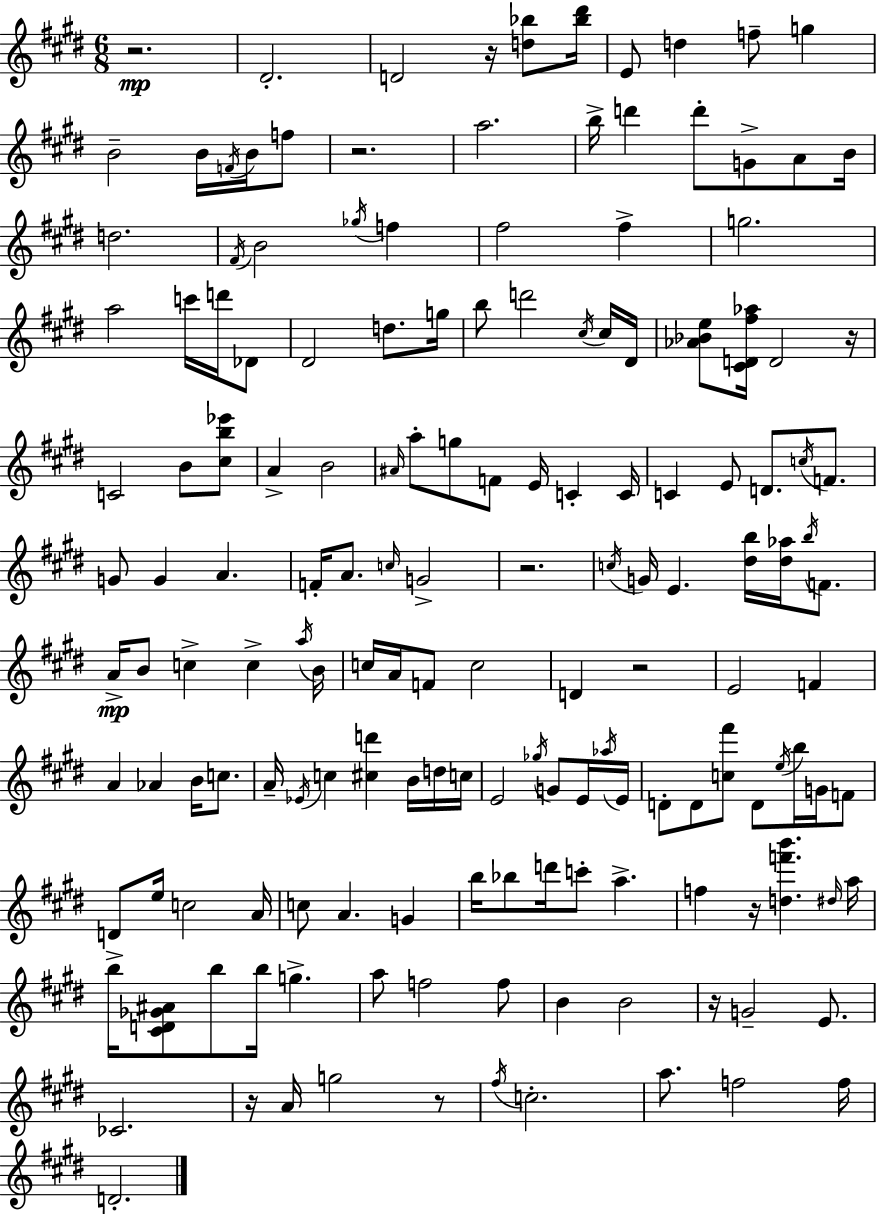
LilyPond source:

{
  \clef treble
  \numericTimeSignature
  \time 6/8
  \key e \major
  r2.\mp | dis'2.-. | d'2 r16 <d'' bes''>8 <bes'' dis'''>16 | e'8 d''4 f''8-- g''4 | \break b'2-- b'16 \acciaccatura { f'16 } b'16 f''8 | r2. | a''2. | b''16-> d'''4 d'''8-. g'8-> a'8 b'16 | \break d''2. | \acciaccatura { fis'16 } b'2 \acciaccatura { ges''16 } f''4 | fis''2 fis''4-> | g''2. | \break a''2 c'''16 d'''16 des'8 | dis'2 d''8. g''16 | b''8 d'''2 \acciaccatura { cis''16 } cis''16 dis'16 | <aes' bes' e''>8 <cis' d' fis'' aes''>16 d'2 r16 | \break c'2 b'8 <cis'' b'' ees'''>8 | a'4-> b'2 | \grace { ais'16 } a''8-. g''8 f'8 e'16 c'4-. c'16 | c'4 e'8 d'8. \acciaccatura { c''16 } f'8. | \break g'8 g'4 a'4. | f'16-. a'8. \grace { c''16 } g'2-> | r2. | \acciaccatura { c''16 } g'16 e'4. <dis'' b''>16 <dis'' aes''>16 \acciaccatura { b''16 } f'8. | \break a'16->\mp b'8 c''4-> c''4-> \acciaccatura { a''16 } b'16 | c''16 a'16 f'8 c''2 | d'4 r2 | e'2 f'4 | \break a'4 aes'4 b'16 c''8. | a'16-- \acciaccatura { ees'16 } c''4 <cis'' d'''>4 b'16 d''16 c''16 | e'2 \acciaccatura { ges''16 } g'8 e'16 \acciaccatura { aes''16 } e'16 | d'8-. d'8 <c'' fis'''>8 d'8 \acciaccatura { e''16 } b''16 g'16 f'8 | \break d'8-> e''16 c''2 a'16 | c''8 a'4. g'4 | b''16 bes''8 d'''16 c'''8-. a''4.-> | f''4 r16 <d'' f''' b'''>4. \grace { dis''16 } a''16 | \break b''16 <cis' d' ges' ais'>8 b''8 b''16 g''4.-> | a''8 f''2 f''8 | b'4 b'2 | r16 g'2-- e'8. | \break ces'2. | r16 a'16 g''2 r8 | \acciaccatura { fis''16 } c''2.-. | a''8. f''2 f''16 | \break d'2.-. | \bar "|."
}